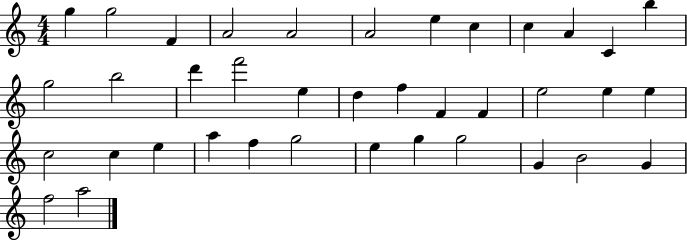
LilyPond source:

{
  \clef treble
  \numericTimeSignature
  \time 4/4
  \key c \major
  g''4 g''2 f'4 | a'2 a'2 | a'2 e''4 c''4 | c''4 a'4 c'4 b''4 | \break g''2 b''2 | d'''4 f'''2 e''4 | d''4 f''4 f'4 f'4 | e''2 e''4 e''4 | \break c''2 c''4 e''4 | a''4 f''4 g''2 | e''4 g''4 g''2 | g'4 b'2 g'4 | \break f''2 a''2 | \bar "|."
}